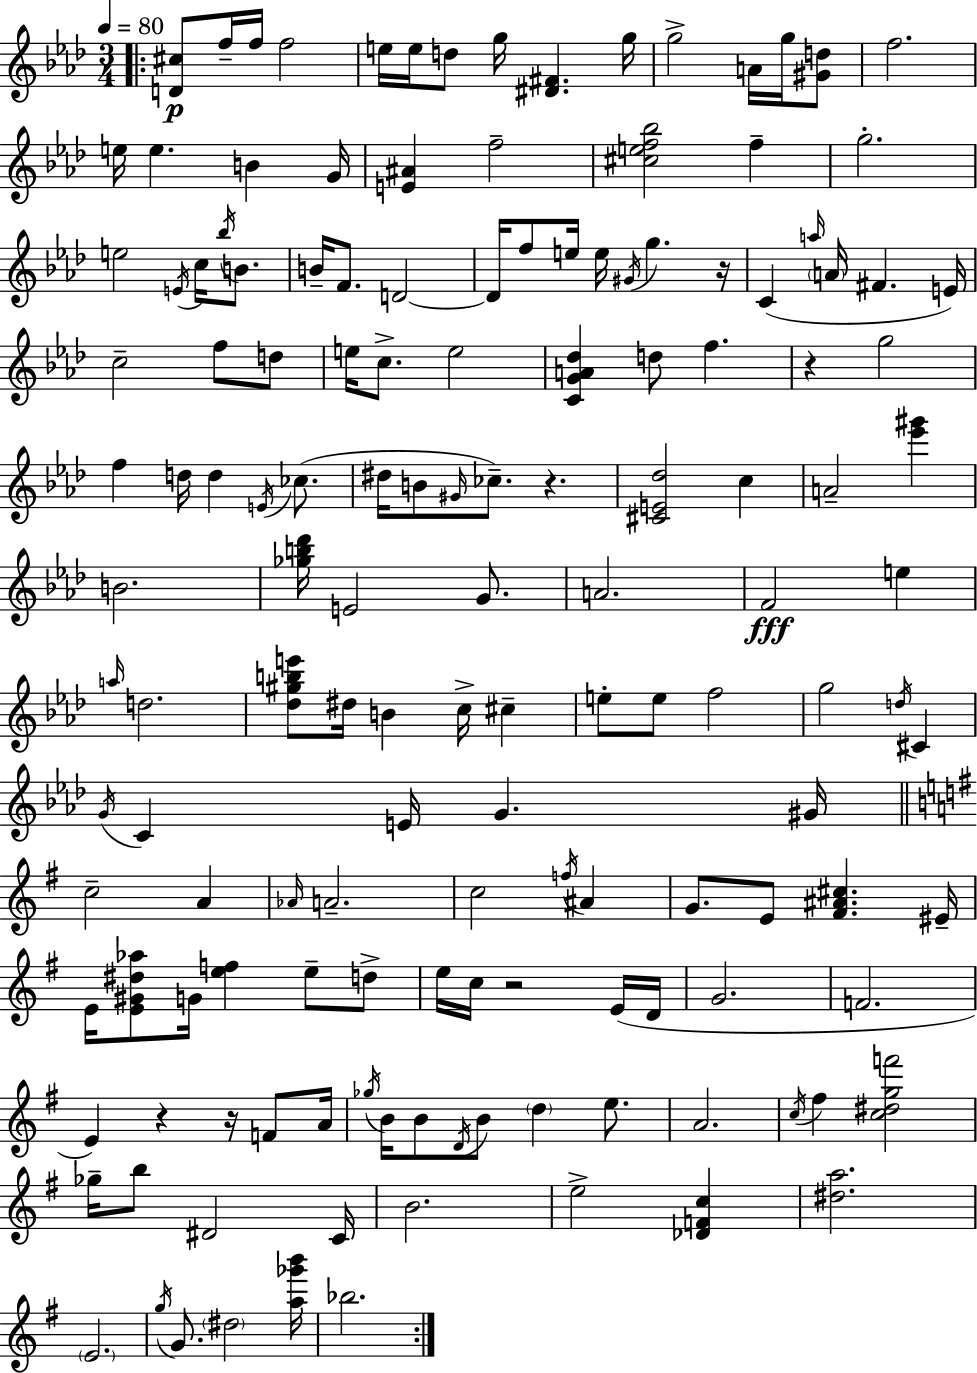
[D4,C#5]/e F5/s F5/s F5/h E5/s E5/s D5/e G5/s [D#4,F#4]/q. G5/s G5/h A4/s G5/s [G#4,D5]/e F5/h. E5/s E5/q. B4/q G4/s [E4,A#4]/q F5/h [C#5,E5,F5,Bb5]/h F5/q G5/h. E5/h {E4/s} C5/s {Bb5/s} B4/e. B4/s F4/e. D4/h D4/s F5/e E5/s E5/s {G#4/s} G5/q. R/s C4/q {A5/s} A4/s F#4/q. E4/s C5/h F5/e D5/e E5/s C5/e. E5/h [C4,G4,A4,Db5]/q D5/e F5/q. R/q G5/h F5/q D5/s D5/q {E4/s} Cb5/e. D#5/s B4/e {G#4/s} Cb5/e. R/q. [C#4,E4,Db5]/h C5/q A4/h [Eb6,G#6]/q B4/h. [Gb5,B5,Db6]/s E4/h G4/e. A4/h. F4/h E5/q {A5/s} D5/h. [Db5,G#5,B5,E6]/e D#5/s B4/q C5/s C#5/q E5/e E5/e F5/h G5/h {D5/s} C#4/q {G4/s} C4/q E4/s G4/q. G#4/s C5/h A4/q {Ab4/s} A4/h. C5/h {F5/s} A#4/q G4/e. E4/e [F#4,A#4,C#5]/q. E#4/s E4/s [E4,G#4,D#5,Ab5]/e G4/s [E5,F5]/q E5/e D5/e E5/s C5/s R/h E4/s D4/s G4/h. F4/h. E4/q R/q R/s F4/e A4/s {Gb5/s} B4/s B4/e {D4/s} B4/e D5/q E5/e. A4/h. {C5/s} F#5/q [C5,D#5,G5,F6]/h Gb5/s B5/e D#4/h C4/s B4/h. E5/h [Db4,F4,C5]/q [D#5,A5]/h. E4/h. {G5/s} G4/e. D#5/h [A5,Gb6,B6]/s Bb5/h.